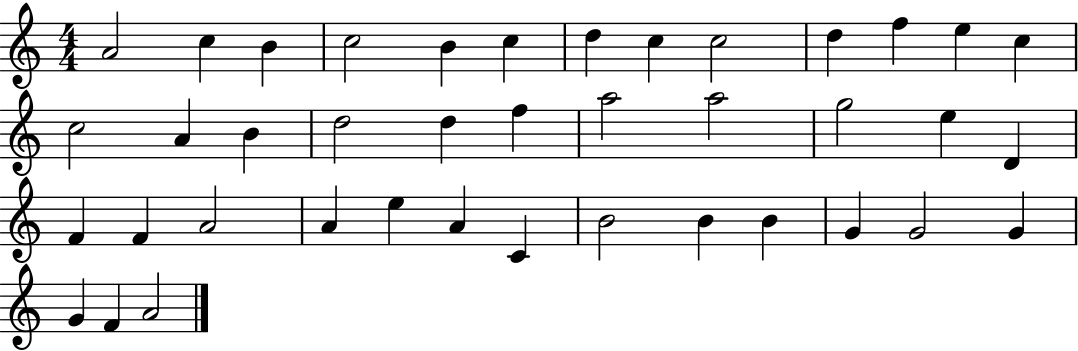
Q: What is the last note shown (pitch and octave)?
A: A4